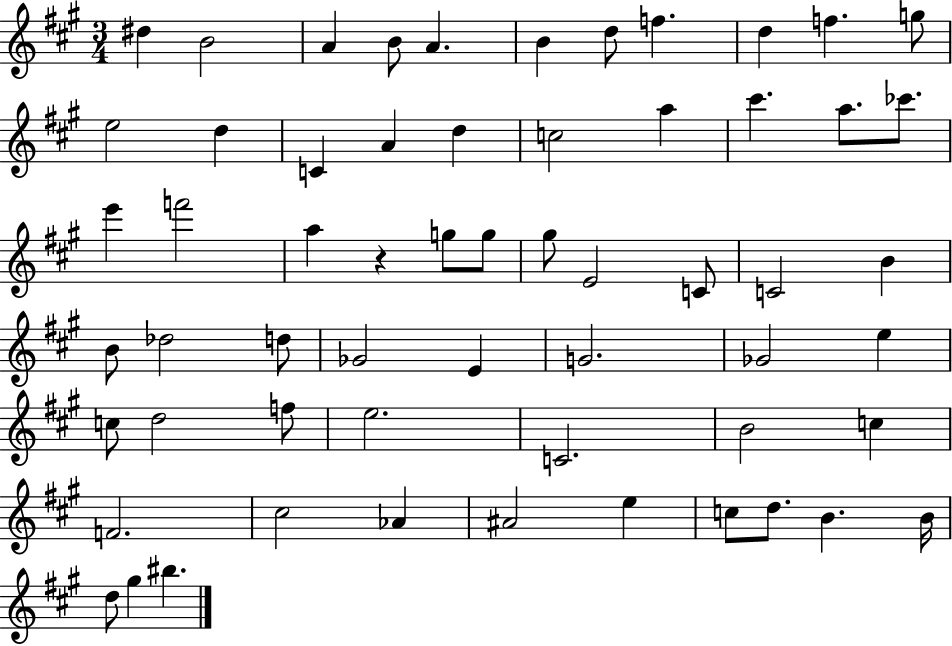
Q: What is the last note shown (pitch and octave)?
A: B#5